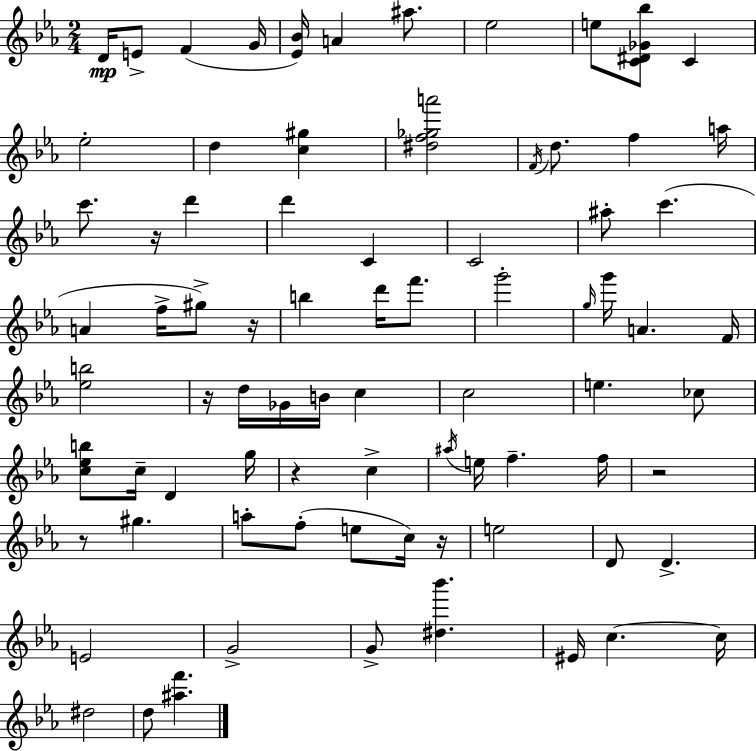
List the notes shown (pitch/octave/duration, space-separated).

D4/s E4/e F4/q G4/s [Eb4,Bb4]/s A4/q A#5/e. Eb5/h E5/e [C4,D#4,Gb4,Bb5]/e C4/q Eb5/h D5/q [C5,G#5]/q [D#5,F5,Gb5,A6]/h {F4/s} D5/e. F5/q A5/s C6/e. R/s D6/q D6/q C4/q C4/h A#5/e C6/q. A4/q F5/s G#5/e R/s B5/q D6/s F6/e. G6/h {G5/s} G6/s A4/q. F4/s [Eb5,B5]/h R/s D5/s Gb4/s B4/s C5/q C5/h E5/q. Cb5/e [C5,Eb5,B5]/e C5/s D4/q G5/s R/q C5/q {A#5/s} E5/s F5/q. F5/s R/h R/e G#5/q. A5/e F5/e E5/e C5/s R/s E5/h D4/e D4/q. E4/h G4/h G4/e [D#5,Bb6]/q. E#4/s C5/q. C5/s D#5/h D5/e [A#5,F6]/q.